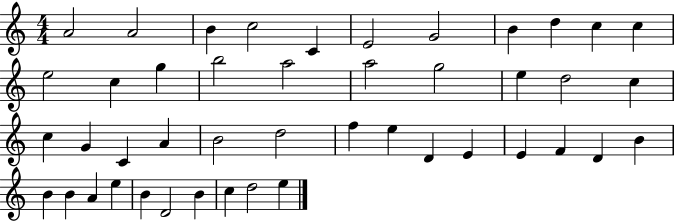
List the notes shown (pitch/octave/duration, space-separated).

A4/h A4/h B4/q C5/h C4/q E4/h G4/h B4/q D5/q C5/q C5/q E5/h C5/q G5/q B5/h A5/h A5/h G5/h E5/q D5/h C5/q C5/q G4/q C4/q A4/q B4/h D5/h F5/q E5/q D4/q E4/q E4/q F4/q D4/q B4/q B4/q B4/q A4/q E5/q B4/q D4/h B4/q C5/q D5/h E5/q